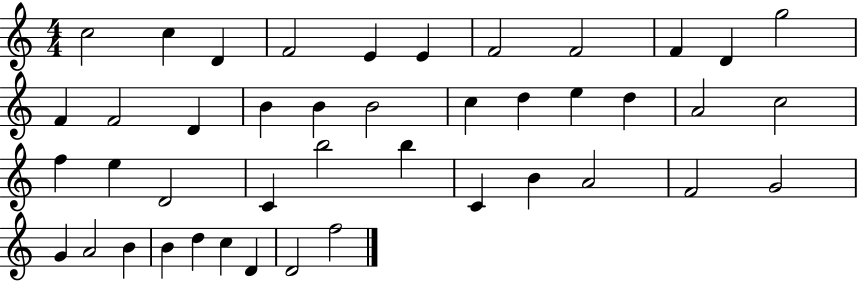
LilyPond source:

{
  \clef treble
  \numericTimeSignature
  \time 4/4
  \key c \major
  c''2 c''4 d'4 | f'2 e'4 e'4 | f'2 f'2 | f'4 d'4 g''2 | \break f'4 f'2 d'4 | b'4 b'4 b'2 | c''4 d''4 e''4 d''4 | a'2 c''2 | \break f''4 e''4 d'2 | c'4 b''2 b''4 | c'4 b'4 a'2 | f'2 g'2 | \break g'4 a'2 b'4 | b'4 d''4 c''4 d'4 | d'2 f''2 | \bar "|."
}